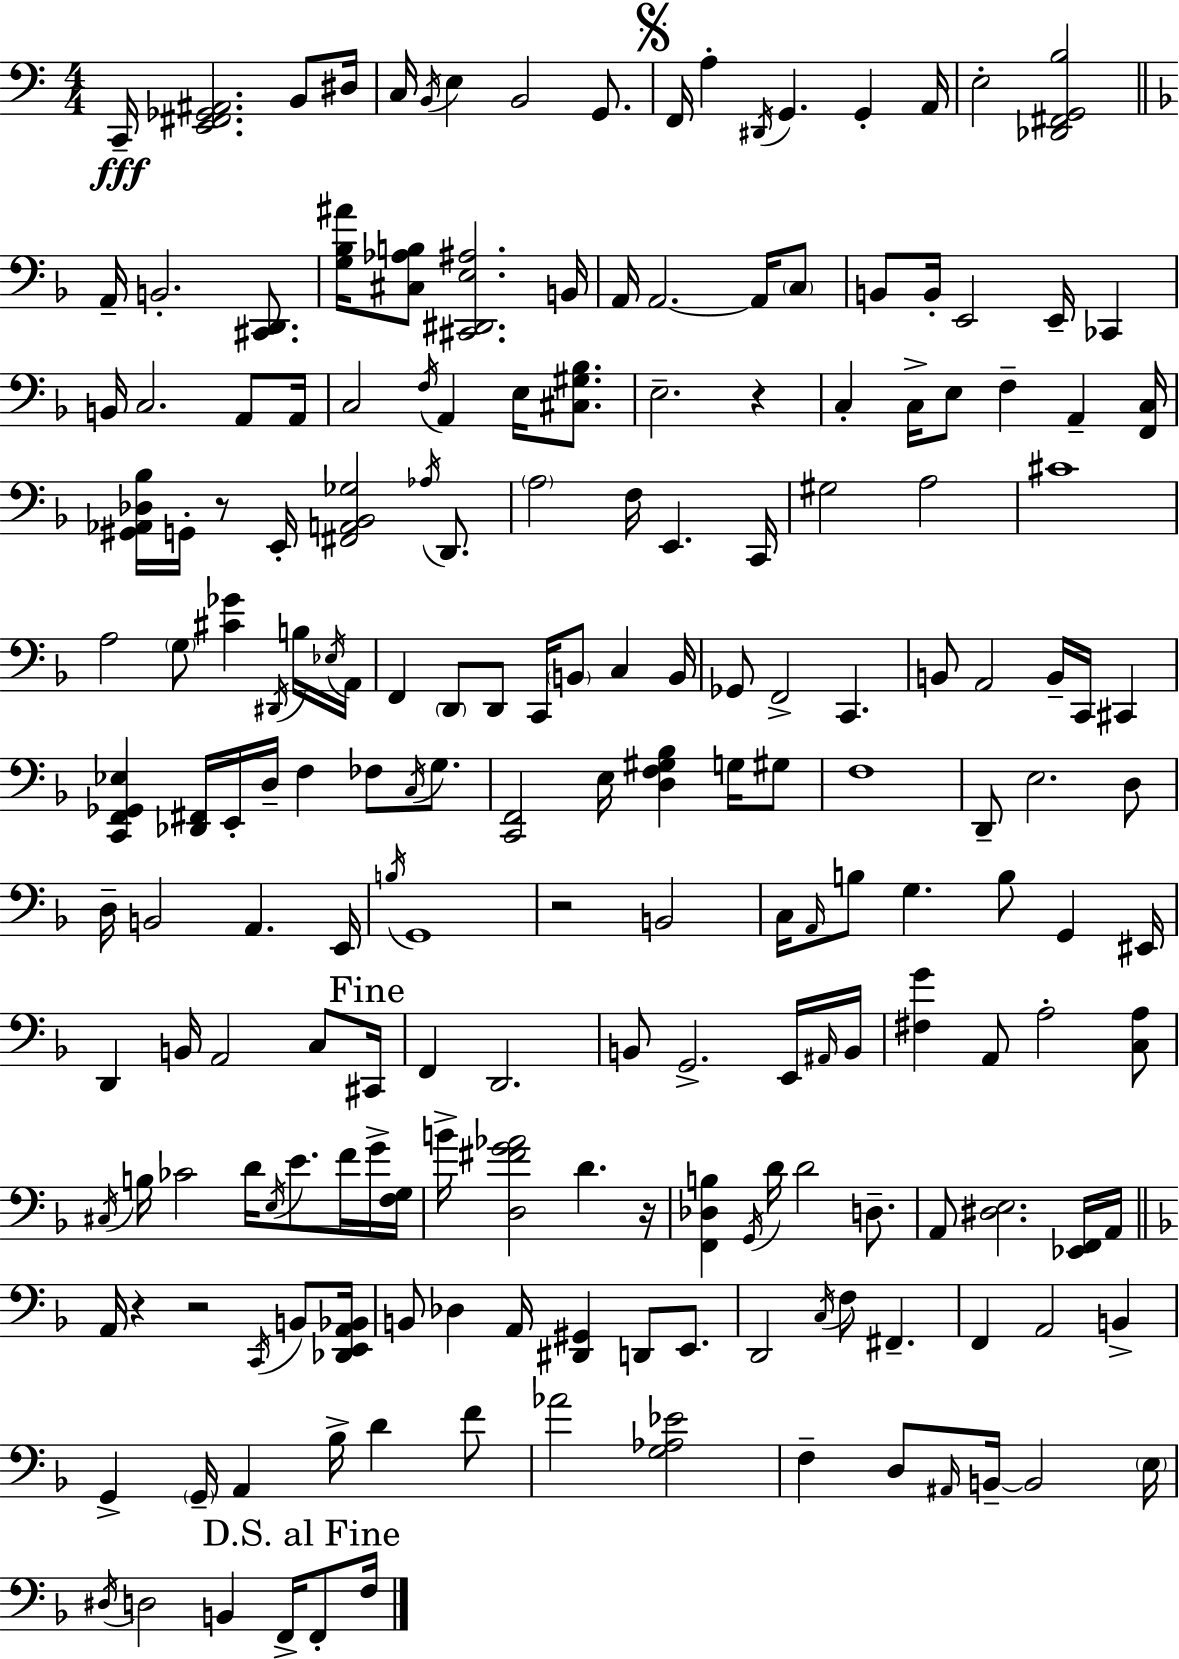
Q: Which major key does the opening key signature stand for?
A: C major